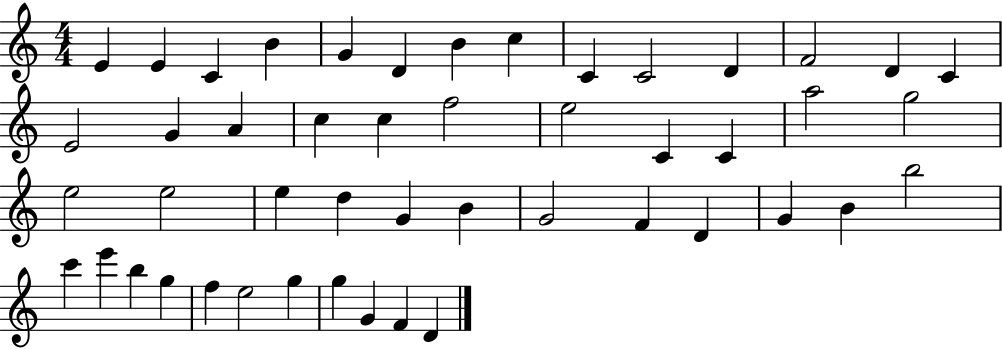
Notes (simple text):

E4/q E4/q C4/q B4/q G4/q D4/q B4/q C5/q C4/q C4/h D4/q F4/h D4/q C4/q E4/h G4/q A4/q C5/q C5/q F5/h E5/h C4/q C4/q A5/h G5/h E5/h E5/h E5/q D5/q G4/q B4/q G4/h F4/q D4/q G4/q B4/q B5/h C6/q E6/q B5/q G5/q F5/q E5/h G5/q G5/q G4/q F4/q D4/q